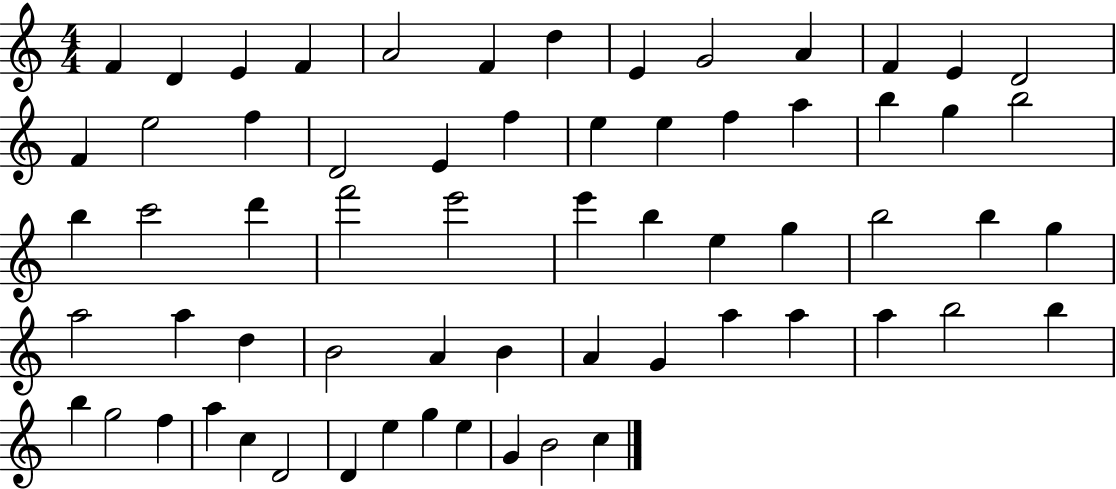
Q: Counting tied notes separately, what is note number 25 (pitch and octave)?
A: G5